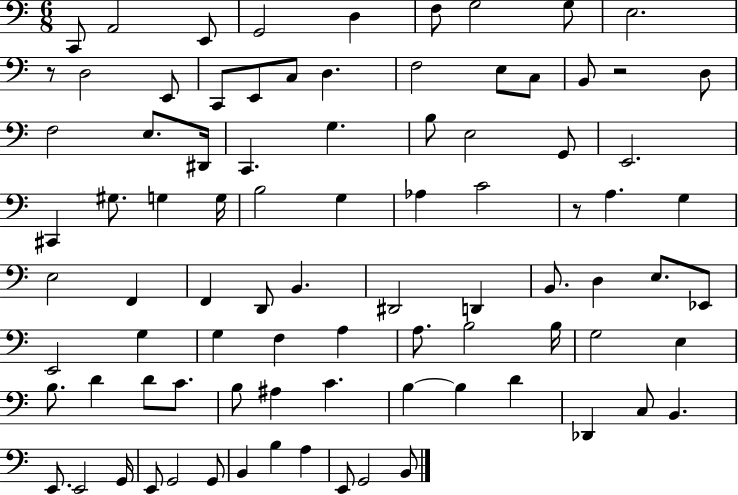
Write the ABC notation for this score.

X:1
T:
M:6/8
L:1/8
K:C clef=bass
C,, A,,4 E,, | G,,4 D,2 | F, G,4 G, | E,6 |
z D,4 E,, | C,, E,, C, D,3 | F,4 E, C, | B,, z4 D, |
F,4 E,3/2 ^D,,/2 | C,,3 G,3 | B, E,4 G,, | E,,6 |
^C,,2 ^G,3/2 =G,2 =G,/2 | B,4 G,2 | _A,2 C4 | z A,3 G,2 |
E,4 F,,2 | F,,2 D,, B,,3 | ^D,,4 =D,,2 | B,,3/2 D,2 E,3/2 _E,, |
E,,4 G,2 | G,2 F,2 A,2 | A,3/2 B,4 B,/2 | G,4 E,2 |
B,3/2 D2 D C3/2 | B, ^A,2 C3 | B,2- B,2 D2 | _D,,2 C, B,,3 |
E,,3/2 E,,4 G,,/2 | E,, G,,4 G,, | B,,2 B,2 A,2 | E,, G,,4 B,, |]